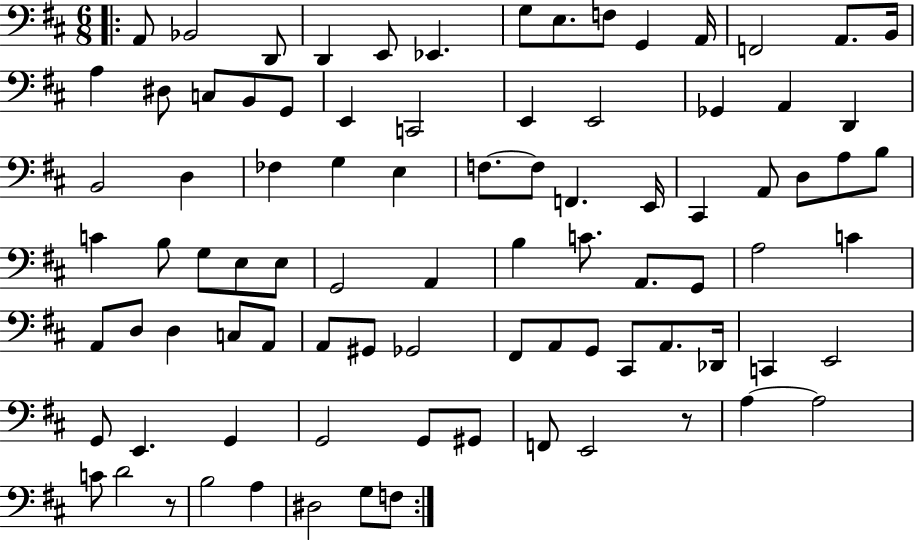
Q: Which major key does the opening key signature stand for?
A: D major